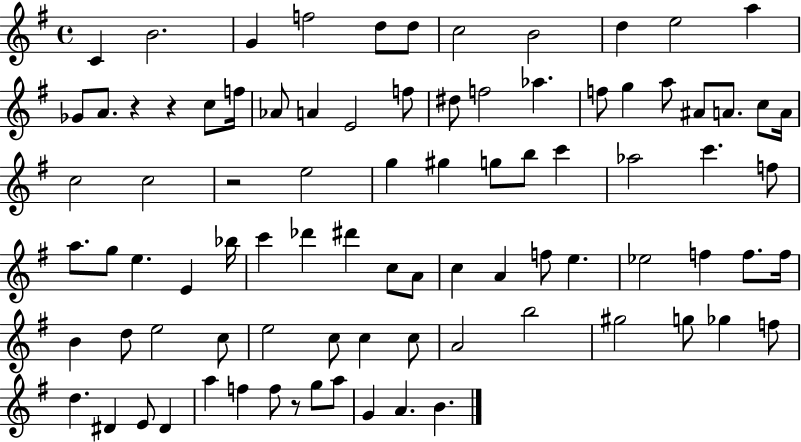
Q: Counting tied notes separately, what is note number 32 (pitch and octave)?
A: E5